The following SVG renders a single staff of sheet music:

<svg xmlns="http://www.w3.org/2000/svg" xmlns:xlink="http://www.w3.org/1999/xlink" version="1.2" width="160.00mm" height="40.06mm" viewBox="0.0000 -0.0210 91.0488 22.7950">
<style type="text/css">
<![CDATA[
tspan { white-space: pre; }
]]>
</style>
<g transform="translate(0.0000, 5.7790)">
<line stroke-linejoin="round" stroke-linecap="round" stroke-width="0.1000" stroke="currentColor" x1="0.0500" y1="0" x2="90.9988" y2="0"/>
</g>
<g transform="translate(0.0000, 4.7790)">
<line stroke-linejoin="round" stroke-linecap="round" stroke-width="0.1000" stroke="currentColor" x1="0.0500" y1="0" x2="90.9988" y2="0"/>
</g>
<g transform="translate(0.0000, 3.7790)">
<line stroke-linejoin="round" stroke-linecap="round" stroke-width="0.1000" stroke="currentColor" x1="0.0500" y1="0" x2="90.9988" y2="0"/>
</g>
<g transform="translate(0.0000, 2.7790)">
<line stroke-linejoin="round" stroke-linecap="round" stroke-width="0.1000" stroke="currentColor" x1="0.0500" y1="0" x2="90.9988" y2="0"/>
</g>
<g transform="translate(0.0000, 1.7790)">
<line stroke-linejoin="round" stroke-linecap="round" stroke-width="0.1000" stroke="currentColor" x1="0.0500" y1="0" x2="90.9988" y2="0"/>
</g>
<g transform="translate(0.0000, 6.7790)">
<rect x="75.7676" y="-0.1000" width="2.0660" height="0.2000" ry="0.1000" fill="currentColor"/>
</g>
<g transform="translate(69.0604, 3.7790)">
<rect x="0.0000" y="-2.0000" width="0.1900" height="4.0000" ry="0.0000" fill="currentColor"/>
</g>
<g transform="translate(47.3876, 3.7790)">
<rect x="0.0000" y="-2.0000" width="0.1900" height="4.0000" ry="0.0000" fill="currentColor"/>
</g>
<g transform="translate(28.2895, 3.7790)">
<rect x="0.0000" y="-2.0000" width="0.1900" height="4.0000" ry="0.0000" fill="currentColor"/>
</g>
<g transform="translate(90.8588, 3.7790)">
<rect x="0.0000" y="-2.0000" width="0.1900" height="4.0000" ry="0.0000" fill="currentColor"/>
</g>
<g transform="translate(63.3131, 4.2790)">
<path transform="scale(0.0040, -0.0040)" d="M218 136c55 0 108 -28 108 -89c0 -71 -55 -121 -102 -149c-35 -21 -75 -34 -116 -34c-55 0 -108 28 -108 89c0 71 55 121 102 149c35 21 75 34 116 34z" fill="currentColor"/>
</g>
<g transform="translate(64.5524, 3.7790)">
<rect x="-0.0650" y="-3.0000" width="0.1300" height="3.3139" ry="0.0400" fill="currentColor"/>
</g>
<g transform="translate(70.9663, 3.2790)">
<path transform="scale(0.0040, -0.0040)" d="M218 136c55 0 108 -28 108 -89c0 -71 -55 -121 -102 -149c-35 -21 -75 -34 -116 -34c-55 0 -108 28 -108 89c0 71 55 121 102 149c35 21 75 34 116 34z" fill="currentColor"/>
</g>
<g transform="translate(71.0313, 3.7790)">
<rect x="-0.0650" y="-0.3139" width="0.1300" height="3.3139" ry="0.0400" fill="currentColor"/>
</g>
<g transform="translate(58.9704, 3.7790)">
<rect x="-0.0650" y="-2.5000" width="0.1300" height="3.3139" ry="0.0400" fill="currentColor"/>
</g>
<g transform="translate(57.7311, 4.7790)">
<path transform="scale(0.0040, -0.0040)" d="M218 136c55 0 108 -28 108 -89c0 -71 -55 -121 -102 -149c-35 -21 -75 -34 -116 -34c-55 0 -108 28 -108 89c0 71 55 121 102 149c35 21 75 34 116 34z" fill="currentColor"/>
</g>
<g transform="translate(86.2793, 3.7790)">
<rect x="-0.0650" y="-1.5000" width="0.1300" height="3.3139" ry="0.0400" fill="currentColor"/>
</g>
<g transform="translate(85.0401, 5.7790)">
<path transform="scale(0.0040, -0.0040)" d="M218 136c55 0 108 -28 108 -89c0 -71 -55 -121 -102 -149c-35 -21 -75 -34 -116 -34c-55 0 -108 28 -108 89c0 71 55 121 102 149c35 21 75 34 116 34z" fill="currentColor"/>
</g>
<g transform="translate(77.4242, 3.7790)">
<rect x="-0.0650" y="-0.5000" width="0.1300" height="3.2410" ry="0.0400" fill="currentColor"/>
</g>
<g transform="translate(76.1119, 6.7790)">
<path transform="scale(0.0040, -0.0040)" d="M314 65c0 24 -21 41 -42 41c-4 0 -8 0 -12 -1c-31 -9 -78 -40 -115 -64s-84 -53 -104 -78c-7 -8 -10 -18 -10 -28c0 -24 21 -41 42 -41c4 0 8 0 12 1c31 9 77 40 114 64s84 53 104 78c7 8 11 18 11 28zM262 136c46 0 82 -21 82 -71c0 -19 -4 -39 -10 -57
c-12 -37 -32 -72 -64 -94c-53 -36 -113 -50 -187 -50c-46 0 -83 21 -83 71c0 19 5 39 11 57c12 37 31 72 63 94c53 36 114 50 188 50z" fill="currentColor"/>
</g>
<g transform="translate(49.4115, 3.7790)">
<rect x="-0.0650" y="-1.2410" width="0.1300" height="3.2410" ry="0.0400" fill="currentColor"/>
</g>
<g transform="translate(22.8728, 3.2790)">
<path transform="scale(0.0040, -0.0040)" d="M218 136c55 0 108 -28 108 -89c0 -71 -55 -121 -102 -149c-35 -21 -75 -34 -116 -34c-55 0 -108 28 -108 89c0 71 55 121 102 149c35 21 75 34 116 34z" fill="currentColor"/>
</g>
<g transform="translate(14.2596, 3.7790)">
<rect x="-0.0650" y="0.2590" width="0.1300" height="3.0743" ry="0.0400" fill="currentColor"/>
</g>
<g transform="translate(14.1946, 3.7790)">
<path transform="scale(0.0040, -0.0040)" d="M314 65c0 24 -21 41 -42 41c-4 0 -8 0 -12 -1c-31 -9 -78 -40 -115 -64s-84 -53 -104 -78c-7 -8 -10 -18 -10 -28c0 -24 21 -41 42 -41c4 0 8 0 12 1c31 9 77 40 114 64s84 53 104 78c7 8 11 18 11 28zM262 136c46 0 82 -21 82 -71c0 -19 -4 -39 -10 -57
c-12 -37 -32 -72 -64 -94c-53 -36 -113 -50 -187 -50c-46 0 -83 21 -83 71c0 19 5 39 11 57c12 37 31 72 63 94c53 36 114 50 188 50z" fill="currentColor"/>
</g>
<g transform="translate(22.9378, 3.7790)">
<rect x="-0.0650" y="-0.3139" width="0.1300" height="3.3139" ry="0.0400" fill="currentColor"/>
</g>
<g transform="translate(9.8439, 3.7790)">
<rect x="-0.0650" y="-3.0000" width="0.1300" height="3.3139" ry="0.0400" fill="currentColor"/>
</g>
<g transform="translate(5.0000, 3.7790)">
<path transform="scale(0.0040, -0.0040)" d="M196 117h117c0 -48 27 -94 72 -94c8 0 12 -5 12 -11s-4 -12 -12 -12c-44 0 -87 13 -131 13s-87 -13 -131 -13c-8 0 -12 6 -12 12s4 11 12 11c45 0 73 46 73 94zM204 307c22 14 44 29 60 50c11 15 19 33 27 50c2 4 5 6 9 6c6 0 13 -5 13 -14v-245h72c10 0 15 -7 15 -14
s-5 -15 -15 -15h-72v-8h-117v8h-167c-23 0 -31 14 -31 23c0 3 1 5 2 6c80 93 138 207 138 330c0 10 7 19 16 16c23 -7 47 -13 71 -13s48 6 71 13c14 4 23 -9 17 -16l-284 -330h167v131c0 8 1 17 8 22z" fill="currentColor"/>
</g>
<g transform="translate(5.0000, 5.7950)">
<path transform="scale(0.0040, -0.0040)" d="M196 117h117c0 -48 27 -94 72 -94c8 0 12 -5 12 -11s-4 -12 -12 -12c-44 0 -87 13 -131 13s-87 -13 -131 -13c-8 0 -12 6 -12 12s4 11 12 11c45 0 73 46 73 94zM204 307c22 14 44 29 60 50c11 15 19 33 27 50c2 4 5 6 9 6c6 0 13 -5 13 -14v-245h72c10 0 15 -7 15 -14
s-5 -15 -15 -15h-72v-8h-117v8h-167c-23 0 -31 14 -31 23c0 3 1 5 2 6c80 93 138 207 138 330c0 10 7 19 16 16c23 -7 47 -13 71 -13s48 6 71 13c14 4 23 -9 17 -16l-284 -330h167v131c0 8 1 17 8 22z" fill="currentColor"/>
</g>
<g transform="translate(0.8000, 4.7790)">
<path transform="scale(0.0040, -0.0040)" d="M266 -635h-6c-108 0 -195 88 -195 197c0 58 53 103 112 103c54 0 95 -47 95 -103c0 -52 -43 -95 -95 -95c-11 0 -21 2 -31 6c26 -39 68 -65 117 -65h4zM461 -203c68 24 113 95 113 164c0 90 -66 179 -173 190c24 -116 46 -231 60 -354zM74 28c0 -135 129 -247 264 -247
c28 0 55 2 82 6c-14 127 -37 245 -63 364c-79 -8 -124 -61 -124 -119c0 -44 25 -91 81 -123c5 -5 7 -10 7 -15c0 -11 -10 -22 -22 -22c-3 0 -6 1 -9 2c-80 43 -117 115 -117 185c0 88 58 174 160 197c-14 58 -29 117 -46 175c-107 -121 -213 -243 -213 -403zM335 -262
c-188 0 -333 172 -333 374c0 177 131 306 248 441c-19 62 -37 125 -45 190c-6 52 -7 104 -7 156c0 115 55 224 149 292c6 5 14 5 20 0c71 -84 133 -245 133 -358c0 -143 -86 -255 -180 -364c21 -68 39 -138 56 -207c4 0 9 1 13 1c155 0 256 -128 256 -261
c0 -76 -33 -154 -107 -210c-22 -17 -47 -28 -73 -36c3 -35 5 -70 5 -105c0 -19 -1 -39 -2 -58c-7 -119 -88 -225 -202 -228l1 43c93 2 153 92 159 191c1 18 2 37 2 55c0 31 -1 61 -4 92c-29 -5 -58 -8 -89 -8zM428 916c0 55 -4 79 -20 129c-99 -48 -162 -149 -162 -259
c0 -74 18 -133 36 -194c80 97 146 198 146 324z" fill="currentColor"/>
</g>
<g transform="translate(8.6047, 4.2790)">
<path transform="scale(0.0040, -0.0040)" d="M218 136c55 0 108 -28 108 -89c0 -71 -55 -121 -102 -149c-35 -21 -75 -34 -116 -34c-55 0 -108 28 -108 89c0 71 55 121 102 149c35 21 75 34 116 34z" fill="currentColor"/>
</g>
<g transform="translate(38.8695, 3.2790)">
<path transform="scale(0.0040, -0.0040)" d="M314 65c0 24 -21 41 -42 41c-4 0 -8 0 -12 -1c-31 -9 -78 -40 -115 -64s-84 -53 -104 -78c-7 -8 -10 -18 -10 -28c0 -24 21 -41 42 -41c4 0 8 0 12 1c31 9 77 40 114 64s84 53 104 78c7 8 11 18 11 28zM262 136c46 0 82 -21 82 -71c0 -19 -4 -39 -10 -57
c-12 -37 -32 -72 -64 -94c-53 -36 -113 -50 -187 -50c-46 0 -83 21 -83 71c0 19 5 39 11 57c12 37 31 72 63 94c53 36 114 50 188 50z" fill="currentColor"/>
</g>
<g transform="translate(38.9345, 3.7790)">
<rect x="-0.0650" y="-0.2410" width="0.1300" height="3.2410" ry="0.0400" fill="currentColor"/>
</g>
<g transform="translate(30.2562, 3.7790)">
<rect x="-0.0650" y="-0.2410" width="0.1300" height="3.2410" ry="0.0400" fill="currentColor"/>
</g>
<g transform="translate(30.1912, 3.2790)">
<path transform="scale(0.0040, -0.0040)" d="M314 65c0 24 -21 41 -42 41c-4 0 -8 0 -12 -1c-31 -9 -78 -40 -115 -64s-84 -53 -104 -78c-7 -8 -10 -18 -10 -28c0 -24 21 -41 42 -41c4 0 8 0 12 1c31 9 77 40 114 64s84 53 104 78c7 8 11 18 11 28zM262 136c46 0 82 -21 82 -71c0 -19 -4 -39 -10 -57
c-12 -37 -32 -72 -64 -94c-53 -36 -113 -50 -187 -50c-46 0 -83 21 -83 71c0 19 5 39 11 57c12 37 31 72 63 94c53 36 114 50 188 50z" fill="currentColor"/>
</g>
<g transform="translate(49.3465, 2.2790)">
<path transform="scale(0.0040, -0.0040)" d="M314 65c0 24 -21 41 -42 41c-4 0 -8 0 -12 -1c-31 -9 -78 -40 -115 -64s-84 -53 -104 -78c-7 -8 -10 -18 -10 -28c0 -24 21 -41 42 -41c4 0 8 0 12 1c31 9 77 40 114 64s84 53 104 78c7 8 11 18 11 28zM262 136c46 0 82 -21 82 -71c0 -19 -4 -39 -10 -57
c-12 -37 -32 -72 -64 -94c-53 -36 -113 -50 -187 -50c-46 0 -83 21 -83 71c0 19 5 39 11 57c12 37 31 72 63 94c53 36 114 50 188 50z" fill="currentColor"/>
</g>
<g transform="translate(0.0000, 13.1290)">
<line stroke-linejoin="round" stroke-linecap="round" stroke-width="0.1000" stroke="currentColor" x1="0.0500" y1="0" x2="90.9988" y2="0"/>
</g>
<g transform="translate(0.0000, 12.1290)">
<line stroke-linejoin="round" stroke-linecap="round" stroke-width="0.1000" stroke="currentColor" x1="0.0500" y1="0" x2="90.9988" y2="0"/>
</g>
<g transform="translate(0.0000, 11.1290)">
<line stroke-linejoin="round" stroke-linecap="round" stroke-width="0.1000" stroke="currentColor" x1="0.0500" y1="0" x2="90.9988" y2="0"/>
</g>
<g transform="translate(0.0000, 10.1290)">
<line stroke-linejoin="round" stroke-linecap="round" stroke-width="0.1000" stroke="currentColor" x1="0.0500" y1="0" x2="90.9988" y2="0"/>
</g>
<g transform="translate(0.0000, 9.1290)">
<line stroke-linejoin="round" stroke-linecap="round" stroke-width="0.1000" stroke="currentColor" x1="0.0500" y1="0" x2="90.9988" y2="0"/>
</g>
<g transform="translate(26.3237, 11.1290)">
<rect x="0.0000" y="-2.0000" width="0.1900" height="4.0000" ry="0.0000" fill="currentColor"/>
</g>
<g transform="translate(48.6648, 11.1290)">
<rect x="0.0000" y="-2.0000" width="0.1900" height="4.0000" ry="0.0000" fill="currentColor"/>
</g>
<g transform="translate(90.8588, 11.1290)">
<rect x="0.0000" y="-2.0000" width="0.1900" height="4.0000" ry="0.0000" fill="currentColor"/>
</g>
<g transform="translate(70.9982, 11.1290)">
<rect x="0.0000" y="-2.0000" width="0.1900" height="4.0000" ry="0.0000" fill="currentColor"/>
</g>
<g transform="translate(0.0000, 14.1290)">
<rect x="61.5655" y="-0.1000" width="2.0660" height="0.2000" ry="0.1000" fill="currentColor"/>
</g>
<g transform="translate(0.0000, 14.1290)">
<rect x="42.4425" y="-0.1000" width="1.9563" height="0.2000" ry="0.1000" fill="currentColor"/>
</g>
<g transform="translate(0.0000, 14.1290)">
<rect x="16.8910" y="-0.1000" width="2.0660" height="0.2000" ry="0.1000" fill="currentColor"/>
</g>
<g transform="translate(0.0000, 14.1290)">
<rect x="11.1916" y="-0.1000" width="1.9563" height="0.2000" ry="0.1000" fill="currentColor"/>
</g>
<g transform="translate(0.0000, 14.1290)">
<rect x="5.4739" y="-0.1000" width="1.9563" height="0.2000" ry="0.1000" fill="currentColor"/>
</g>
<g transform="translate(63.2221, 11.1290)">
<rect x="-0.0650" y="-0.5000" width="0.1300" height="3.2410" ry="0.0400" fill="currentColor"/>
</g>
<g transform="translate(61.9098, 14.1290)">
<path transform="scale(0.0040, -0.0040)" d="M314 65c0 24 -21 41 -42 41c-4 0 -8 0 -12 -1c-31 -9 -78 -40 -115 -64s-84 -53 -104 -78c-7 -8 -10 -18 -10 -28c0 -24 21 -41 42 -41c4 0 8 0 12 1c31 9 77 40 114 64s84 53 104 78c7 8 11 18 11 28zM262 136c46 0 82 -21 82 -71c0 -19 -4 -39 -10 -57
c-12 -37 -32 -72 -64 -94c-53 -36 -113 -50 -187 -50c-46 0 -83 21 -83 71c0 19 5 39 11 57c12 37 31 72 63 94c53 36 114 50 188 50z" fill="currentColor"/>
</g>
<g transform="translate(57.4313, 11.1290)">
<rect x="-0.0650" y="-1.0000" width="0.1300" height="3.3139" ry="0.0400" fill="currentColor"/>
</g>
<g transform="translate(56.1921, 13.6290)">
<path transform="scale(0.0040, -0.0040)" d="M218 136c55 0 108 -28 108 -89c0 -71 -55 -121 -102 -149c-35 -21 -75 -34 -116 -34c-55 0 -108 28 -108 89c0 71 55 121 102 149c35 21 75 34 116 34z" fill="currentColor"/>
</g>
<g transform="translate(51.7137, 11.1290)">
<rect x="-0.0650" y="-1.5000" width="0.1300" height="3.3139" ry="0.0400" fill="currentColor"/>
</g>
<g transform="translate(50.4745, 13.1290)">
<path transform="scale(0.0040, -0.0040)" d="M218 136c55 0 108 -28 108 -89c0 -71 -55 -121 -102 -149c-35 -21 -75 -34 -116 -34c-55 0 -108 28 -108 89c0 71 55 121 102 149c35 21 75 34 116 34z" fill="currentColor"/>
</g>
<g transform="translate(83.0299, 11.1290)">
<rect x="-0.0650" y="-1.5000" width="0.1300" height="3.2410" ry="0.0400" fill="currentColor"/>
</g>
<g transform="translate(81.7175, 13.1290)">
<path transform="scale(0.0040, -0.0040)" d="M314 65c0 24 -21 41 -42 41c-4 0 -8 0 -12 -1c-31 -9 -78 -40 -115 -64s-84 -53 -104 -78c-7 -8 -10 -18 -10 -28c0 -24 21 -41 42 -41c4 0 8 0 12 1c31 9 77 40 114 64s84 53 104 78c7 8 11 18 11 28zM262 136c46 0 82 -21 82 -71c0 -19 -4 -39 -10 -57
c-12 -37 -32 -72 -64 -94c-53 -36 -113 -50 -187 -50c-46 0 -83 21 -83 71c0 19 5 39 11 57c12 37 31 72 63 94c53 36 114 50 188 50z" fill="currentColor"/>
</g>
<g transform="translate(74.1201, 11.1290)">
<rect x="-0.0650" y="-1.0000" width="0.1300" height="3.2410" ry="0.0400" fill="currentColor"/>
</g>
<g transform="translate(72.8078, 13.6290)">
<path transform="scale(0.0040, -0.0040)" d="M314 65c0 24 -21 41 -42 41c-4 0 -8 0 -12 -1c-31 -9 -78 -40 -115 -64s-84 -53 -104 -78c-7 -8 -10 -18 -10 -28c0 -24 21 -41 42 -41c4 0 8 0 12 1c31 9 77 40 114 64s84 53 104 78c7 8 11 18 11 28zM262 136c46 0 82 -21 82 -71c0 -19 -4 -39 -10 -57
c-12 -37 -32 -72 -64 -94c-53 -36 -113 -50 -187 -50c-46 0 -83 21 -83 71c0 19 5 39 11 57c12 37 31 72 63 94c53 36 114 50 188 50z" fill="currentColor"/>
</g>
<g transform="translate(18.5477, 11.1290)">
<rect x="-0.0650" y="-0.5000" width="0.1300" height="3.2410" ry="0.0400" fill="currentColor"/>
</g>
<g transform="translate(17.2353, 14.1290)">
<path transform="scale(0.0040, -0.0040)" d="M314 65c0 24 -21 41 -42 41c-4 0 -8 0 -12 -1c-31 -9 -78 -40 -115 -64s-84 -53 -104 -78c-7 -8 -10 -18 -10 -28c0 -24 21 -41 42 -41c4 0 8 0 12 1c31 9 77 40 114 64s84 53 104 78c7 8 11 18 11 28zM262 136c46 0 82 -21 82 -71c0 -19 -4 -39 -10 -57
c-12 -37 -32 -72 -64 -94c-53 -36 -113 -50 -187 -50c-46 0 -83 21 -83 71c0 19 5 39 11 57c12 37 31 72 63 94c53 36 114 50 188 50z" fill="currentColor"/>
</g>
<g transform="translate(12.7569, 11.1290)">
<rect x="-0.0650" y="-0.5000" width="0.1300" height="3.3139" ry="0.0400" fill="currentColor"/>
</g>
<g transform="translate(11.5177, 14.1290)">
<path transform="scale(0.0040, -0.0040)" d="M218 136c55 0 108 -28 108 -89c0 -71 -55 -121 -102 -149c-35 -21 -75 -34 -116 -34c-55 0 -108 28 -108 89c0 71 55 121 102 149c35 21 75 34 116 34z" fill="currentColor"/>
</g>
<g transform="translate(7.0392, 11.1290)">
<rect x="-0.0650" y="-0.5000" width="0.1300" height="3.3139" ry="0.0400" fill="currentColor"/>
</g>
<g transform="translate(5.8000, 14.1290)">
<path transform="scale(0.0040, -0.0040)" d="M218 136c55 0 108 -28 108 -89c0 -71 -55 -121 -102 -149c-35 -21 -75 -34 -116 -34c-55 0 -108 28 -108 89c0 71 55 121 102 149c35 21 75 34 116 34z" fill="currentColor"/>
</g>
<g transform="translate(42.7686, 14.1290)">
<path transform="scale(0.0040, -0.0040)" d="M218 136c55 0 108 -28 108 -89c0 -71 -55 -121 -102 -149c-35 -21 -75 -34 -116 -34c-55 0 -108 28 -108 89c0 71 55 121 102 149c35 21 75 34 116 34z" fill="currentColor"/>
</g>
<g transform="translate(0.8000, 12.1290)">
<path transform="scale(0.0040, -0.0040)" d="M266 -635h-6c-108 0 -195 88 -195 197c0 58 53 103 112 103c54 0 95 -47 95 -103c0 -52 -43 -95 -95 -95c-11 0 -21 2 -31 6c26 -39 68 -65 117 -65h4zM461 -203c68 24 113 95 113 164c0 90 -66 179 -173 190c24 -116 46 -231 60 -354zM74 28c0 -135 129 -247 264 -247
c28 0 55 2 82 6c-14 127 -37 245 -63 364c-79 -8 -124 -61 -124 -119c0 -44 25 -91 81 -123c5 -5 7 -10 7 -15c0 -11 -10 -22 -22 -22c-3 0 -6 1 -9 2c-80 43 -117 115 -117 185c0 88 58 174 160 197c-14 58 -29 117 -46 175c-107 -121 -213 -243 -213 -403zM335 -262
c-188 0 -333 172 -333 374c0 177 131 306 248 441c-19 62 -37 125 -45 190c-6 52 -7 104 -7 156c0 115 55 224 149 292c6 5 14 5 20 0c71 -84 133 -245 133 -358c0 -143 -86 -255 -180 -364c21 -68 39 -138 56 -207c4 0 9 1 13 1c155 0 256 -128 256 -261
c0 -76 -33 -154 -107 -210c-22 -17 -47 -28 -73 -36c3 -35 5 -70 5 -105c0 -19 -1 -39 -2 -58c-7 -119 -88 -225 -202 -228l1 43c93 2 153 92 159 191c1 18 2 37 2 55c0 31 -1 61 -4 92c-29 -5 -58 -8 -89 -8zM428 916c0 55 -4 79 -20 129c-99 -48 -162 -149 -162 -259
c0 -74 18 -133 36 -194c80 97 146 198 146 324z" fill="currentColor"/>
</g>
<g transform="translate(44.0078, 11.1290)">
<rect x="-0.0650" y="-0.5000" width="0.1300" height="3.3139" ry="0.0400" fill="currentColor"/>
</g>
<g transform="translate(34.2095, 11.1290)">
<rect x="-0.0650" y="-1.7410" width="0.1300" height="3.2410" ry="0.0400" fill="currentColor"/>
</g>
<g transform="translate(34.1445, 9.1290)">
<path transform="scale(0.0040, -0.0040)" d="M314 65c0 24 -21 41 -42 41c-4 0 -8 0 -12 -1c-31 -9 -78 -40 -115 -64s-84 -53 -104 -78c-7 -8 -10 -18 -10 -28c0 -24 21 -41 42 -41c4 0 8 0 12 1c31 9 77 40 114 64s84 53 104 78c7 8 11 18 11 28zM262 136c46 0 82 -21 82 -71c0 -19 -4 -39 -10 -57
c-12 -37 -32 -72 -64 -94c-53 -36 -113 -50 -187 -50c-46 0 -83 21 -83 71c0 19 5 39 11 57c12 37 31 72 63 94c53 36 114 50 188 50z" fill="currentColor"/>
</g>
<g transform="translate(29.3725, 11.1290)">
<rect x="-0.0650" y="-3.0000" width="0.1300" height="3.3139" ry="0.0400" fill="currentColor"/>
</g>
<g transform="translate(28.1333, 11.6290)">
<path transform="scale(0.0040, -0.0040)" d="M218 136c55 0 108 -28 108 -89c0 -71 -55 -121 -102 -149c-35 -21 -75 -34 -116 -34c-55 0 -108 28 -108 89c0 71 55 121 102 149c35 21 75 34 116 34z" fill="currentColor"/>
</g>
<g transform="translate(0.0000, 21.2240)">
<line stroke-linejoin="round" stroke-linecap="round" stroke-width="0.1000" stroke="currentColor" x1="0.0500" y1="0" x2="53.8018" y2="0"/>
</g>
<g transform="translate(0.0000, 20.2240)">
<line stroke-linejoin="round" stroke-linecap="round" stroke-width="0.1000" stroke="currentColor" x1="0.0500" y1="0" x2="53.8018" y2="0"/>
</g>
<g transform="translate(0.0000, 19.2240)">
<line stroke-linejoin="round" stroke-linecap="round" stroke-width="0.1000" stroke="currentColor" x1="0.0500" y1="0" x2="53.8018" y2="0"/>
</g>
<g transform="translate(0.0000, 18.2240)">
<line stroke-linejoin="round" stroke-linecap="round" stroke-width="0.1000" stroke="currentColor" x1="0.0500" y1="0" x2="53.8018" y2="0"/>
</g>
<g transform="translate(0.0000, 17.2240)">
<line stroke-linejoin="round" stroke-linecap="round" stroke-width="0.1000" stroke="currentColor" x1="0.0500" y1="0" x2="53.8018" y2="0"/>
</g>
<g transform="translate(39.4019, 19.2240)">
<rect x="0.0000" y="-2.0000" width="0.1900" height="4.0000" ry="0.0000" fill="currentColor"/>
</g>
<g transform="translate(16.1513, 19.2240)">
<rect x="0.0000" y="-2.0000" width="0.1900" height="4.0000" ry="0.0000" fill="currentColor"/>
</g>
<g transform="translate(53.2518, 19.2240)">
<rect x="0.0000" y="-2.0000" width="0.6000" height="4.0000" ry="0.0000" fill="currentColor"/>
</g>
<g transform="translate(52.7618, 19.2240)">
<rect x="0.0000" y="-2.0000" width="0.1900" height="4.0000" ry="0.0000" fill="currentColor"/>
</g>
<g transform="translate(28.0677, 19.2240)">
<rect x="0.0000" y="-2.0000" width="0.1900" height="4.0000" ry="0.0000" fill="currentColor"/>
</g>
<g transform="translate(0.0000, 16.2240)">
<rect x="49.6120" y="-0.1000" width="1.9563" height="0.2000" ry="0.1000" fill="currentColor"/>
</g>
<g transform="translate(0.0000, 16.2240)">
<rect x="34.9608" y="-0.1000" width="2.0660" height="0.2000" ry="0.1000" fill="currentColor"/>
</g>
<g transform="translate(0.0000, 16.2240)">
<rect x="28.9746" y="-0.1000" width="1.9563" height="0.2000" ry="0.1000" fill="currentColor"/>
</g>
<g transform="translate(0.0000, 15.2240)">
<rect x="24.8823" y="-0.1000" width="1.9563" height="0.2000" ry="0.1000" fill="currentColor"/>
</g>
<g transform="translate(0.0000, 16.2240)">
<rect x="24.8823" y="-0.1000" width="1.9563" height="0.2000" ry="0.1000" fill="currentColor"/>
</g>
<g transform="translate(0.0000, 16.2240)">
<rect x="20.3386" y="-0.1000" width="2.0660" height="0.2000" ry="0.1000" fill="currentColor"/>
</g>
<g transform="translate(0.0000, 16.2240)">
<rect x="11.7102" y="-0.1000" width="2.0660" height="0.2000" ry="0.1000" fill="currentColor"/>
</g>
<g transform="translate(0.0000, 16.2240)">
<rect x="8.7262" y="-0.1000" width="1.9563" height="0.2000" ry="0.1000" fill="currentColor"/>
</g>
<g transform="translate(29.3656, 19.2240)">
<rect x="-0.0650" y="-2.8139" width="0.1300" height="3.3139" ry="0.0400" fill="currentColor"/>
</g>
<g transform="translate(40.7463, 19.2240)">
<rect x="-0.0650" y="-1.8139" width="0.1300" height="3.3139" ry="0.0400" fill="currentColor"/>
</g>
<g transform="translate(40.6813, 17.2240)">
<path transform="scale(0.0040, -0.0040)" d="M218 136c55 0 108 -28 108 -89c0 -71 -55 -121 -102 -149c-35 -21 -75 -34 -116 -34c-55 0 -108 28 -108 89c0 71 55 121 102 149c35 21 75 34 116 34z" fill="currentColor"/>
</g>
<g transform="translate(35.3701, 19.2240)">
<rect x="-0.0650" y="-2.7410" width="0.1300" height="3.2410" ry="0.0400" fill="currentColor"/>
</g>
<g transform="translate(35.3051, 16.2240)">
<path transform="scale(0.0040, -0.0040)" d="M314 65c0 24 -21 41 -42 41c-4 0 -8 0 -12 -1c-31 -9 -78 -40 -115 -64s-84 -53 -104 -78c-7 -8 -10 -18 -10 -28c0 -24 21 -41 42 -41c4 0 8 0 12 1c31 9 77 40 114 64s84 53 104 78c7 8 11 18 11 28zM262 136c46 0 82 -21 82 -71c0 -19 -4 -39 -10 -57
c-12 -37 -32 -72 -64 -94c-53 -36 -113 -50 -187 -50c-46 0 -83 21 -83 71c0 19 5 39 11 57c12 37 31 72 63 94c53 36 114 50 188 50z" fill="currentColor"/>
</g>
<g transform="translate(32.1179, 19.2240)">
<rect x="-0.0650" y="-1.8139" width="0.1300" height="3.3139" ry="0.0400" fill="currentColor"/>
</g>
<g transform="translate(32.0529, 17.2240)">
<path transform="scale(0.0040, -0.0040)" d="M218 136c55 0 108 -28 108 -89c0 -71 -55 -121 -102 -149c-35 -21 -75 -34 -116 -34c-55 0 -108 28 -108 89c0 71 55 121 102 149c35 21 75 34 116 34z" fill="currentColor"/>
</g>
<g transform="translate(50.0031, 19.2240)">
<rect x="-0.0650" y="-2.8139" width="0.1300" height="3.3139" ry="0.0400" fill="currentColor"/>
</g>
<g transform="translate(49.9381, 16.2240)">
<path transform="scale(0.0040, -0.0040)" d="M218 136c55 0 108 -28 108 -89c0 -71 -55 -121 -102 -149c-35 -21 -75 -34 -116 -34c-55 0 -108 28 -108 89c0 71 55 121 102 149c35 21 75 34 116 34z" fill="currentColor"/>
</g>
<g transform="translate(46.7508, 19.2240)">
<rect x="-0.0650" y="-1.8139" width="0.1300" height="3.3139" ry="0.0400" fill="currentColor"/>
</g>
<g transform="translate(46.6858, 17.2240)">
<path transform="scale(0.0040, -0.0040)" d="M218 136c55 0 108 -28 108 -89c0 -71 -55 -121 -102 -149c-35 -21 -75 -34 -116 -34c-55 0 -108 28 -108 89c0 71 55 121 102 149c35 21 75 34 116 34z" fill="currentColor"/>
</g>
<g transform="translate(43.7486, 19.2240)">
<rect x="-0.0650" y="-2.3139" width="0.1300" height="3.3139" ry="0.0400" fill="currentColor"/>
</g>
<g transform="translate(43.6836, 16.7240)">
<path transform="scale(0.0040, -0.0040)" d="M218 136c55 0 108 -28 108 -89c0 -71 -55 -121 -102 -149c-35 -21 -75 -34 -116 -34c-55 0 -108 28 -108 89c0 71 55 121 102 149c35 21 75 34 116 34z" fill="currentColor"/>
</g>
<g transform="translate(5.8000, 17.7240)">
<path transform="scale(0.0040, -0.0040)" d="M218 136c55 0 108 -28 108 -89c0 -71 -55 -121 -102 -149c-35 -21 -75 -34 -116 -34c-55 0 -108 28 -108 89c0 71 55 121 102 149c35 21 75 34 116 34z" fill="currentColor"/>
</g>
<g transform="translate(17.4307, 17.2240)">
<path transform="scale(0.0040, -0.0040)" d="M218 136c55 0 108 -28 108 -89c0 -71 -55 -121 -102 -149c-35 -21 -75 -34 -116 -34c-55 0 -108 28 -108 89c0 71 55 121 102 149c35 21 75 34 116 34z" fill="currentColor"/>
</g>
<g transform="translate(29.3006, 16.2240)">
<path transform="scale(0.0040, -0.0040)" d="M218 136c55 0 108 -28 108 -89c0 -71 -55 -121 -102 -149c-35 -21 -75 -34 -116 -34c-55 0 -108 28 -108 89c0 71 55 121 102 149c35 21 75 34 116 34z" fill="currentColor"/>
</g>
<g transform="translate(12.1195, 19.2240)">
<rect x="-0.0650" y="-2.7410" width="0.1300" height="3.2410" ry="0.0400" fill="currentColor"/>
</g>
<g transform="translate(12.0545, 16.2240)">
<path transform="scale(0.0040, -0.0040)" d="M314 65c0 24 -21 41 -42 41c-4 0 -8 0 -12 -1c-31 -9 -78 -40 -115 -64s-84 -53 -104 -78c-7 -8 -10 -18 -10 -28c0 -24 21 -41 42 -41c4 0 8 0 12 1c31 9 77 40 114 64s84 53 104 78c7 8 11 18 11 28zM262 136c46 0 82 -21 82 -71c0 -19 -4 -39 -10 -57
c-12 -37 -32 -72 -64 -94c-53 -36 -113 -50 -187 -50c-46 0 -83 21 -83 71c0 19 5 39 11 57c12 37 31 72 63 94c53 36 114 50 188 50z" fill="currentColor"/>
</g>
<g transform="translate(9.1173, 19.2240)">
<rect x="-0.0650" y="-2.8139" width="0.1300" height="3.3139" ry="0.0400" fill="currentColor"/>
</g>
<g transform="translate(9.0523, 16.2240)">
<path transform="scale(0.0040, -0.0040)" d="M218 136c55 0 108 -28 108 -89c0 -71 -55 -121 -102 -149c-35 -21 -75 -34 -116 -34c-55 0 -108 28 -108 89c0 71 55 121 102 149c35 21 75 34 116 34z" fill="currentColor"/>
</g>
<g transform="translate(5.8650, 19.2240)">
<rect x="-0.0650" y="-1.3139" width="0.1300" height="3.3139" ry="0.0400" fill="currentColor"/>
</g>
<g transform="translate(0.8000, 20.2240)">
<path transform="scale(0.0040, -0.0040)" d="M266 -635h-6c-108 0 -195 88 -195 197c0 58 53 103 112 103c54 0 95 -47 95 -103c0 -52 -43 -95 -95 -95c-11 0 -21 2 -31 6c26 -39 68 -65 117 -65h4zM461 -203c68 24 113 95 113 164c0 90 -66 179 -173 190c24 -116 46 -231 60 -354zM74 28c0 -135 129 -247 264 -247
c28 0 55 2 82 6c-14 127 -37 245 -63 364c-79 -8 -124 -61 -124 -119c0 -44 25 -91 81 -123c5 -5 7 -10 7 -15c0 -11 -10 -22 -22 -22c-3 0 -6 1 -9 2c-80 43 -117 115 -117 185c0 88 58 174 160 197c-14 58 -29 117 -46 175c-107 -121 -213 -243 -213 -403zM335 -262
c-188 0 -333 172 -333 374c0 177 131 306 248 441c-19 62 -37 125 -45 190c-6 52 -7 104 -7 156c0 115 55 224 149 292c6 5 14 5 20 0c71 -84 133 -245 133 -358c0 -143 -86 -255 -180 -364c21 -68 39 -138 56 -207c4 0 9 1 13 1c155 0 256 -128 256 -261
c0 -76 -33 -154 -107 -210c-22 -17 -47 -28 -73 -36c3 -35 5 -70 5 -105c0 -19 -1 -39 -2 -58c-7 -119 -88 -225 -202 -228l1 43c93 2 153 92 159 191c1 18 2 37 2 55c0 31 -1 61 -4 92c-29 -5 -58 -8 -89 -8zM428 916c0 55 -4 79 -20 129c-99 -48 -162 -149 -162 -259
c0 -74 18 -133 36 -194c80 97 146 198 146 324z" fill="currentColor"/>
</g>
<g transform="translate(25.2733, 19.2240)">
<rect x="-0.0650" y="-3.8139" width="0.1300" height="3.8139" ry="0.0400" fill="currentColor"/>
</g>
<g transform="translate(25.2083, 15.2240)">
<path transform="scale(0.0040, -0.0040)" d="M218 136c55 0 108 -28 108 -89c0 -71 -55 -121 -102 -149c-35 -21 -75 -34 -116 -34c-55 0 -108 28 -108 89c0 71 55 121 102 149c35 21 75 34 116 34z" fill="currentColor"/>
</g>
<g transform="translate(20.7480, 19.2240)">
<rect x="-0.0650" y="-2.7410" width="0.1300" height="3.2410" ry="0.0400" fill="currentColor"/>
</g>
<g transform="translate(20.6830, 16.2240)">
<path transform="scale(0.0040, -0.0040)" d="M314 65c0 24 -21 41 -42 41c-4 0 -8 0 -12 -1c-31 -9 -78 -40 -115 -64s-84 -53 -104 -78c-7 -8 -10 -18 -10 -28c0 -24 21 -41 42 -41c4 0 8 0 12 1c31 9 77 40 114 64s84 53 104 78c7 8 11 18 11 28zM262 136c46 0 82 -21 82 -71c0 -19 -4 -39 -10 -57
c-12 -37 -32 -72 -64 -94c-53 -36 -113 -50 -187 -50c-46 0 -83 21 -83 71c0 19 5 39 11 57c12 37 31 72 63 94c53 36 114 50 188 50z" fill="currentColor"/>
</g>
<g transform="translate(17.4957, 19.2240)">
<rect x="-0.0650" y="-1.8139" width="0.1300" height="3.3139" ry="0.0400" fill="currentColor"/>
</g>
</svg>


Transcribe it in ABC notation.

X:1
T:
M:4/4
L:1/8
K:C
A2 B4 c2 | c4 c4 | e4 G2 A2 | c2 C4 E2 |
C2 C2 C4 | A2 f4 C2 | E2 D2 C4 | D4 E4 |
e2 a2 a4 | f2 a4 c'2 | a2 f2 a4 | f2 g2 f2 a2 |]